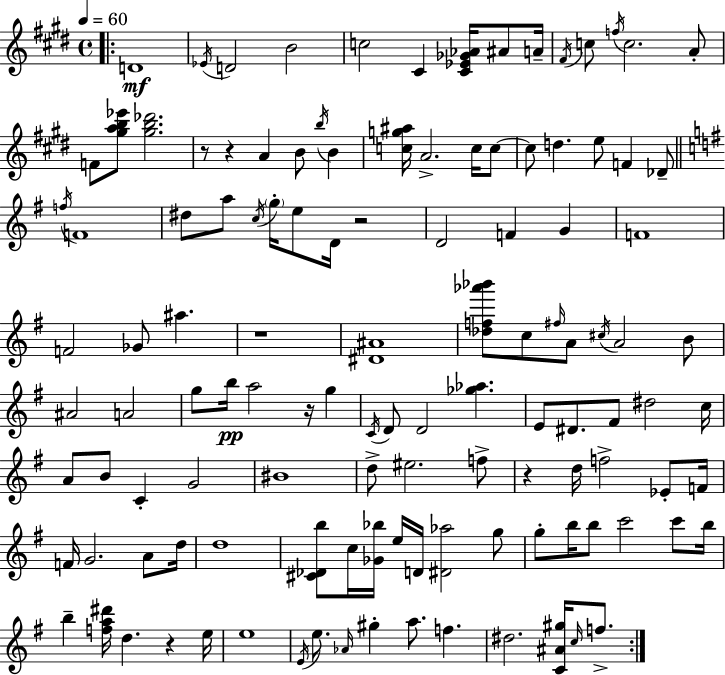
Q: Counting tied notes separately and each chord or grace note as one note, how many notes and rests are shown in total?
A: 120